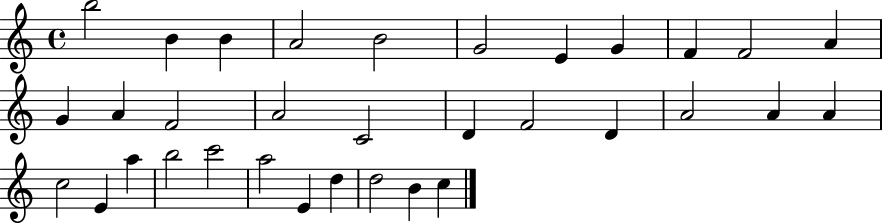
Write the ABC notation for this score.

X:1
T:
M:C
L:1/8
K:C
b4 B2 B2 | A4 B4 | G4 E2 G2 | F2 F4 A2 |
G2 A2 F4 | A4 C4 | D2 F4 D2 | A4 A2 A2 |
c4 E2 a2 | b4 c'4 | a4 E2 d2 | d4 B2 c2 |]